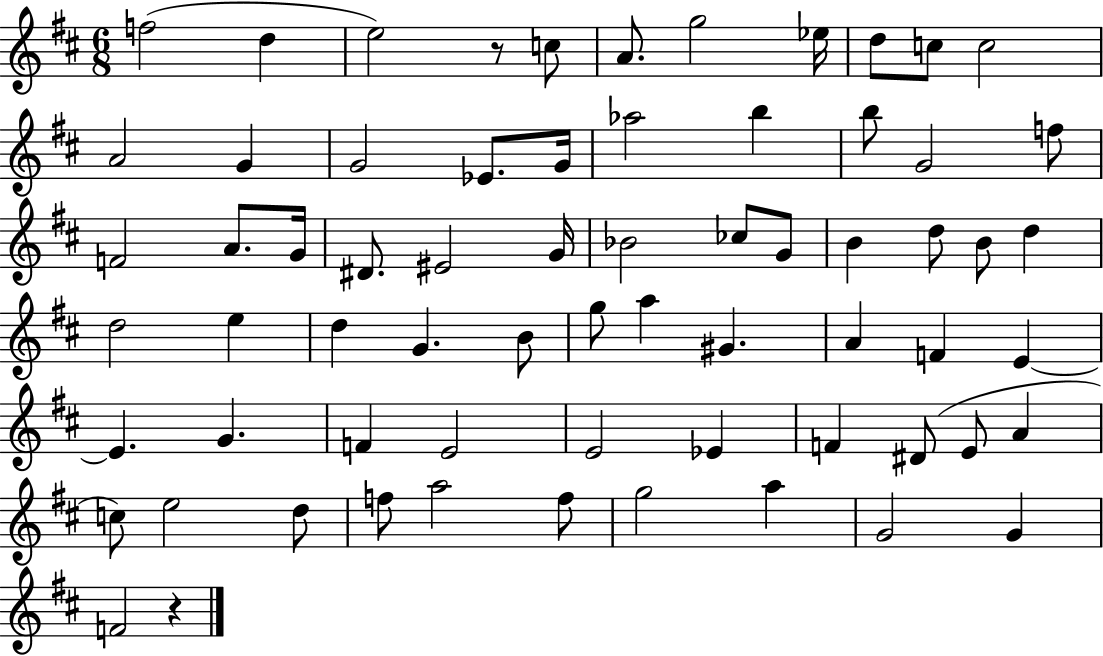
F5/h D5/q E5/h R/e C5/e A4/e. G5/h Eb5/s D5/e C5/e C5/h A4/h G4/q G4/h Eb4/e. G4/s Ab5/h B5/q B5/e G4/h F5/e F4/h A4/e. G4/s D#4/e. E#4/h G4/s Bb4/h Cb5/e G4/e B4/q D5/e B4/e D5/q D5/h E5/q D5/q G4/q. B4/e G5/e A5/q G#4/q. A4/q F4/q E4/q E4/q. G4/q. F4/q E4/h E4/h Eb4/q F4/q D#4/e E4/e A4/q C5/e E5/h D5/e F5/e A5/h F5/e G5/h A5/q G4/h G4/q F4/h R/q